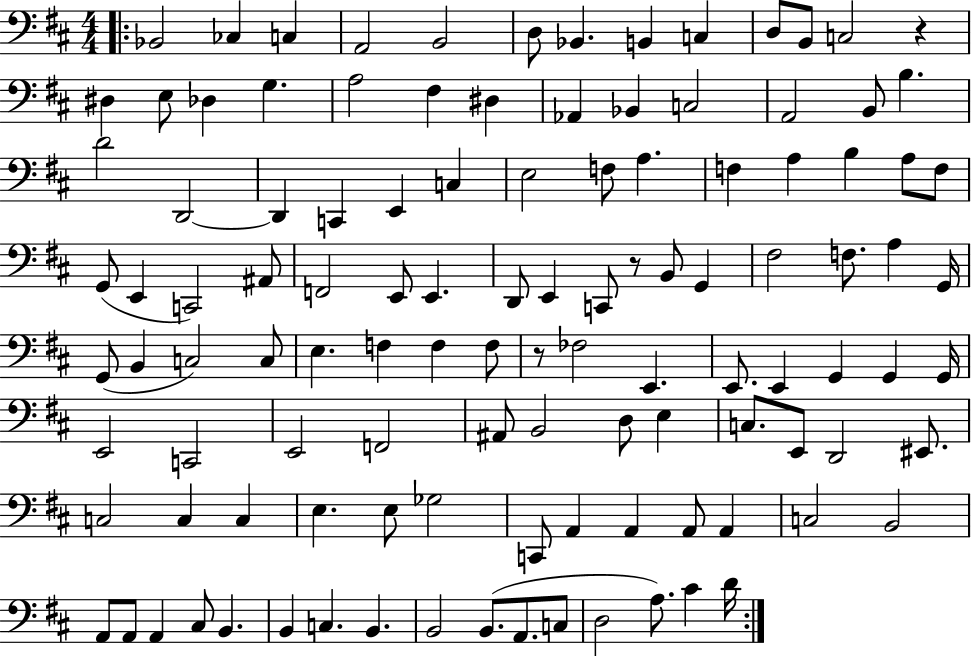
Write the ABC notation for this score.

X:1
T:
M:4/4
L:1/8
K:D clef=bass
|: _B,,4 _C,2 =C,2 | A,,4 B,,4 | D, _B,,3 =B,,2 =C,2 | D, B,, =C,4 z2 |
^D,2 E, _D,2 G,3 | A,4 F,2 ^D,2 | _A,,2 _B,,2 =C,4 | A,,4 B,, B,3 |
D4 D,,4- | D,,2 =C,,2 E,,2 =C,2 | E,4 =F, A,3 | =F,2 A,2 B,2 A, =F, |
(G,, E,,2 =C,,4) ^A,, | =F,,4 E,, E,,3 | D,, E,,2 =C,, z B,, G,,2 | F,4 =F,3/2 A,2 G,,/2 |
(G,, B,,2 =C,4) =C, | E,3 =F,2 =F,2 =F, | z _F,4 E,,3 | E,,3/2 E,,2 G,,2 G,,2 G,,/2 |
E,,4 =C,,4 | E,,4 =F,,4 | ^A,, B,,4 D, E,2 | =C,3/2 E,, D,,4 ^E,,3/2 |
=C,4 =C,2 =C,2 | E,3 E, _G,4 | =C,, A,,2 A,,2 A,, A,,2 | =C,4 B,,4 |
A,, A,, A,,2 C, B,,3 | B,,2 =C,3 B,,3 | B,,4 (B,,3/2 A,,3/2 =C, | D,4 A,3/2) C2 D/2 :|